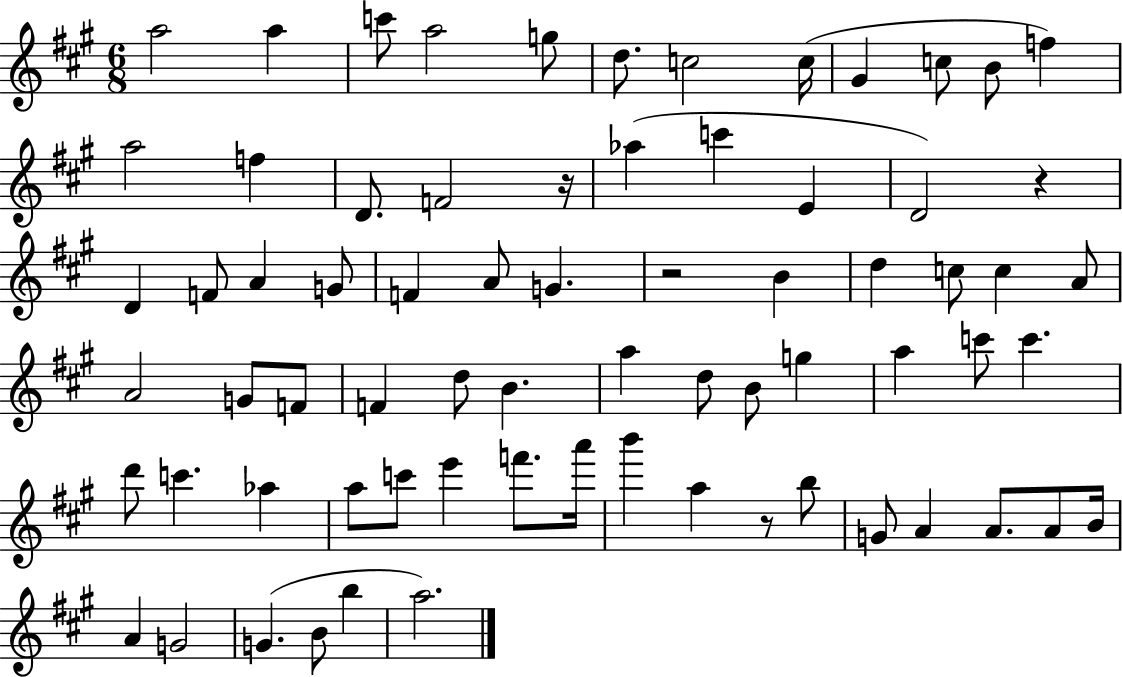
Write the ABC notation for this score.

X:1
T:
M:6/8
L:1/8
K:A
a4 a2 | =c' a4 =g | d3/2 =c4 (=c/2 | G2 =c B =f2) |
a4 =f2 | D3/2 =F4 z/2 | (_a2 =c'2 E2 | D4) z2 |
D2 =F A2 =G | =F2 A =G3 | z4 B2 | d2 =c =c2 A |
A4 =G =F | =F2 d B3 | a2 d B =g2 | a2 =c' =c'3 |
d' =c'3 _a2 | a =c' e'2 =f'3/2 a'/2 | b'2 a2 z b | =G A2 A3/2 A B/2 |
A2 =G4 | (=G3 B b2 | a6) |]